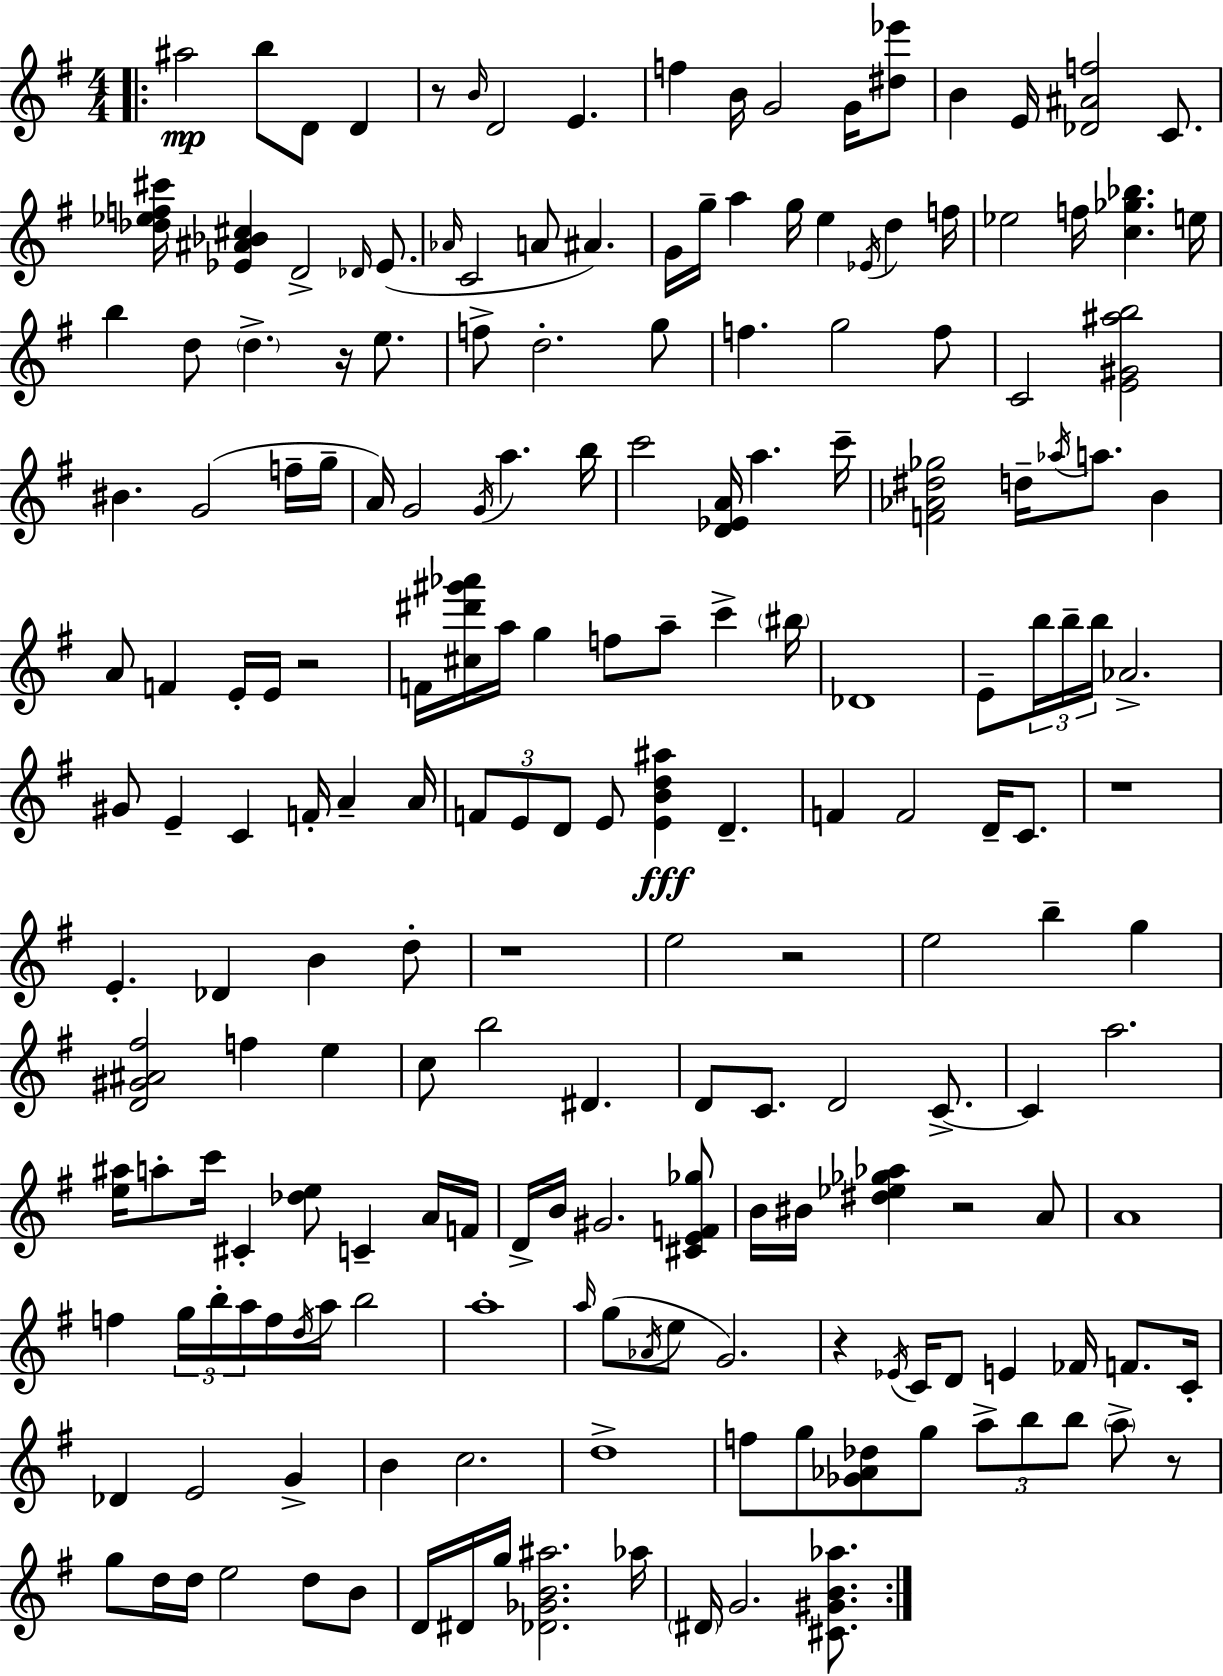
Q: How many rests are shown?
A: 9